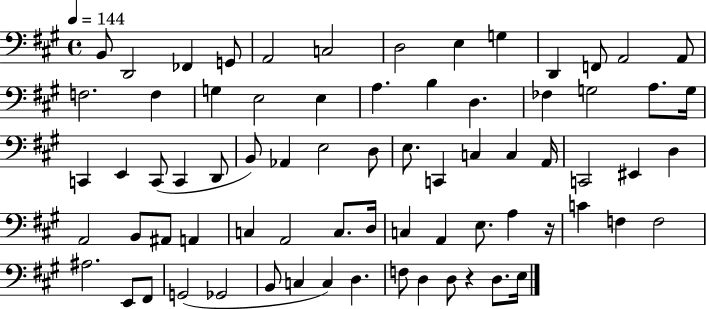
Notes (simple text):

B2/e D2/h Fb2/q G2/e A2/h C3/h D3/h E3/q G3/q D2/q F2/e A2/h A2/e F3/h. F3/q G3/q E3/h E3/q A3/q. B3/q D3/q. Fb3/q G3/h A3/e. G3/s C2/q E2/q C2/e C2/q D2/e B2/e Ab2/q E3/h D3/e E3/e. C2/q C3/q C3/q A2/s C2/h E#2/q D3/q A2/h B2/e A#2/e A2/q C3/q A2/h C3/e. D3/s C3/q A2/q E3/e. A3/q R/s C4/q F3/q F3/h A#3/h. E2/e F#2/e G2/h Gb2/h B2/e C3/q C3/q D3/q. F3/e D3/q D3/e R/q D3/e. E3/s